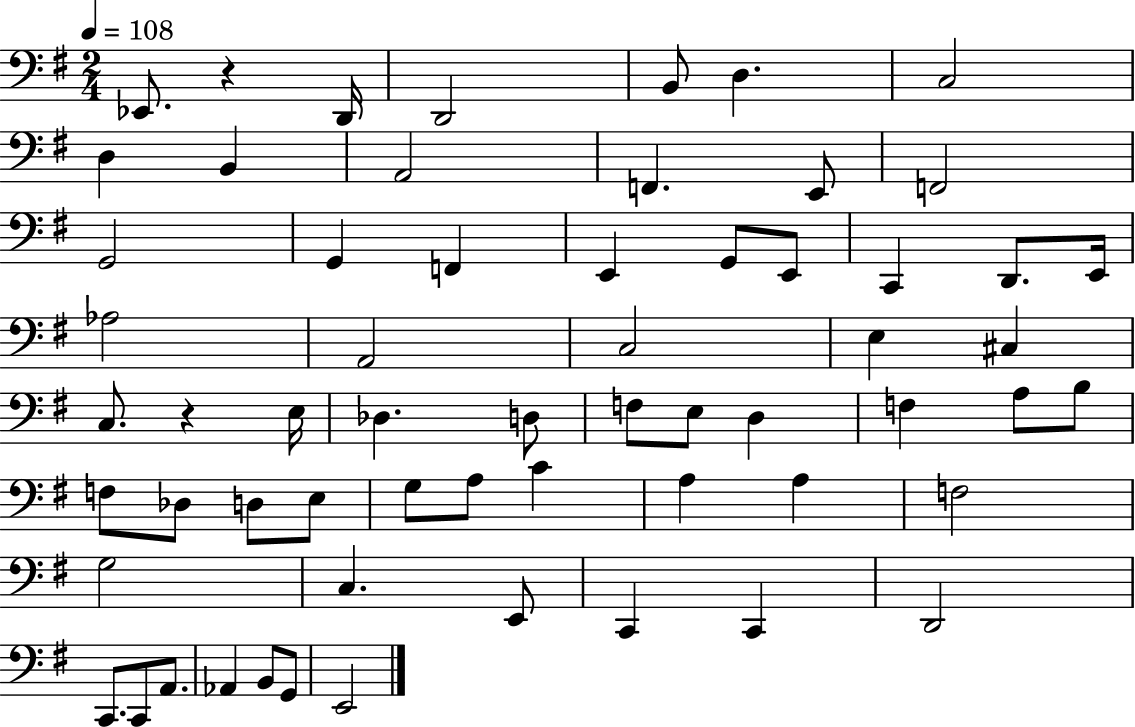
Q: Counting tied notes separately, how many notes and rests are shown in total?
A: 61